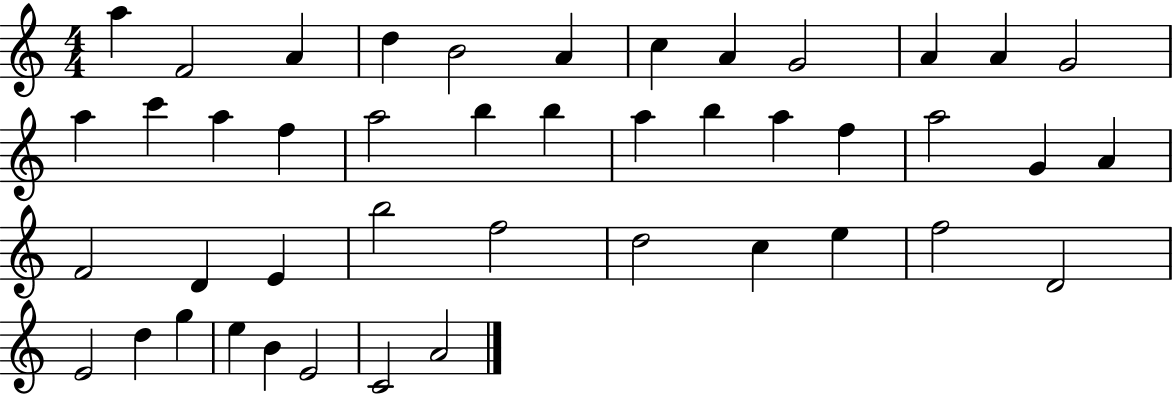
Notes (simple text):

A5/q F4/h A4/q D5/q B4/h A4/q C5/q A4/q G4/h A4/q A4/q G4/h A5/q C6/q A5/q F5/q A5/h B5/q B5/q A5/q B5/q A5/q F5/q A5/h G4/q A4/q F4/h D4/q E4/q B5/h F5/h D5/h C5/q E5/q F5/h D4/h E4/h D5/q G5/q E5/q B4/q E4/h C4/h A4/h